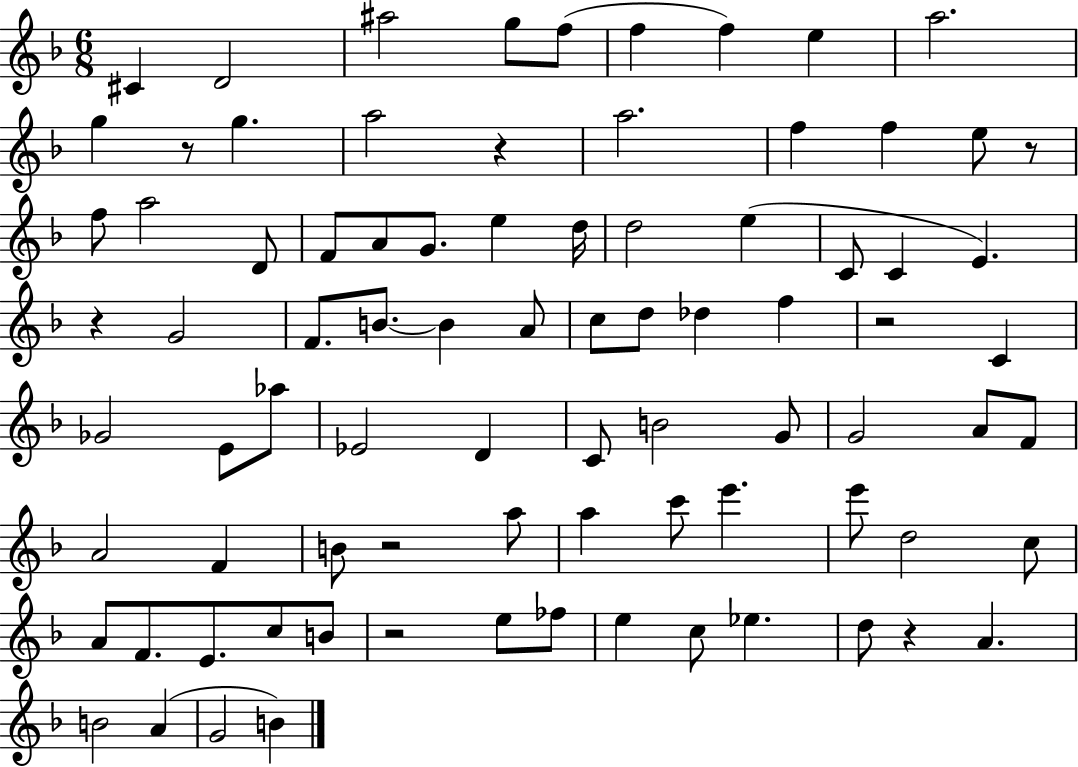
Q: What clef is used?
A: treble